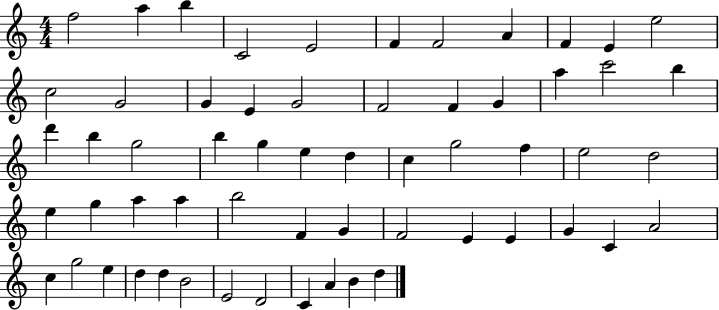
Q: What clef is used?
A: treble